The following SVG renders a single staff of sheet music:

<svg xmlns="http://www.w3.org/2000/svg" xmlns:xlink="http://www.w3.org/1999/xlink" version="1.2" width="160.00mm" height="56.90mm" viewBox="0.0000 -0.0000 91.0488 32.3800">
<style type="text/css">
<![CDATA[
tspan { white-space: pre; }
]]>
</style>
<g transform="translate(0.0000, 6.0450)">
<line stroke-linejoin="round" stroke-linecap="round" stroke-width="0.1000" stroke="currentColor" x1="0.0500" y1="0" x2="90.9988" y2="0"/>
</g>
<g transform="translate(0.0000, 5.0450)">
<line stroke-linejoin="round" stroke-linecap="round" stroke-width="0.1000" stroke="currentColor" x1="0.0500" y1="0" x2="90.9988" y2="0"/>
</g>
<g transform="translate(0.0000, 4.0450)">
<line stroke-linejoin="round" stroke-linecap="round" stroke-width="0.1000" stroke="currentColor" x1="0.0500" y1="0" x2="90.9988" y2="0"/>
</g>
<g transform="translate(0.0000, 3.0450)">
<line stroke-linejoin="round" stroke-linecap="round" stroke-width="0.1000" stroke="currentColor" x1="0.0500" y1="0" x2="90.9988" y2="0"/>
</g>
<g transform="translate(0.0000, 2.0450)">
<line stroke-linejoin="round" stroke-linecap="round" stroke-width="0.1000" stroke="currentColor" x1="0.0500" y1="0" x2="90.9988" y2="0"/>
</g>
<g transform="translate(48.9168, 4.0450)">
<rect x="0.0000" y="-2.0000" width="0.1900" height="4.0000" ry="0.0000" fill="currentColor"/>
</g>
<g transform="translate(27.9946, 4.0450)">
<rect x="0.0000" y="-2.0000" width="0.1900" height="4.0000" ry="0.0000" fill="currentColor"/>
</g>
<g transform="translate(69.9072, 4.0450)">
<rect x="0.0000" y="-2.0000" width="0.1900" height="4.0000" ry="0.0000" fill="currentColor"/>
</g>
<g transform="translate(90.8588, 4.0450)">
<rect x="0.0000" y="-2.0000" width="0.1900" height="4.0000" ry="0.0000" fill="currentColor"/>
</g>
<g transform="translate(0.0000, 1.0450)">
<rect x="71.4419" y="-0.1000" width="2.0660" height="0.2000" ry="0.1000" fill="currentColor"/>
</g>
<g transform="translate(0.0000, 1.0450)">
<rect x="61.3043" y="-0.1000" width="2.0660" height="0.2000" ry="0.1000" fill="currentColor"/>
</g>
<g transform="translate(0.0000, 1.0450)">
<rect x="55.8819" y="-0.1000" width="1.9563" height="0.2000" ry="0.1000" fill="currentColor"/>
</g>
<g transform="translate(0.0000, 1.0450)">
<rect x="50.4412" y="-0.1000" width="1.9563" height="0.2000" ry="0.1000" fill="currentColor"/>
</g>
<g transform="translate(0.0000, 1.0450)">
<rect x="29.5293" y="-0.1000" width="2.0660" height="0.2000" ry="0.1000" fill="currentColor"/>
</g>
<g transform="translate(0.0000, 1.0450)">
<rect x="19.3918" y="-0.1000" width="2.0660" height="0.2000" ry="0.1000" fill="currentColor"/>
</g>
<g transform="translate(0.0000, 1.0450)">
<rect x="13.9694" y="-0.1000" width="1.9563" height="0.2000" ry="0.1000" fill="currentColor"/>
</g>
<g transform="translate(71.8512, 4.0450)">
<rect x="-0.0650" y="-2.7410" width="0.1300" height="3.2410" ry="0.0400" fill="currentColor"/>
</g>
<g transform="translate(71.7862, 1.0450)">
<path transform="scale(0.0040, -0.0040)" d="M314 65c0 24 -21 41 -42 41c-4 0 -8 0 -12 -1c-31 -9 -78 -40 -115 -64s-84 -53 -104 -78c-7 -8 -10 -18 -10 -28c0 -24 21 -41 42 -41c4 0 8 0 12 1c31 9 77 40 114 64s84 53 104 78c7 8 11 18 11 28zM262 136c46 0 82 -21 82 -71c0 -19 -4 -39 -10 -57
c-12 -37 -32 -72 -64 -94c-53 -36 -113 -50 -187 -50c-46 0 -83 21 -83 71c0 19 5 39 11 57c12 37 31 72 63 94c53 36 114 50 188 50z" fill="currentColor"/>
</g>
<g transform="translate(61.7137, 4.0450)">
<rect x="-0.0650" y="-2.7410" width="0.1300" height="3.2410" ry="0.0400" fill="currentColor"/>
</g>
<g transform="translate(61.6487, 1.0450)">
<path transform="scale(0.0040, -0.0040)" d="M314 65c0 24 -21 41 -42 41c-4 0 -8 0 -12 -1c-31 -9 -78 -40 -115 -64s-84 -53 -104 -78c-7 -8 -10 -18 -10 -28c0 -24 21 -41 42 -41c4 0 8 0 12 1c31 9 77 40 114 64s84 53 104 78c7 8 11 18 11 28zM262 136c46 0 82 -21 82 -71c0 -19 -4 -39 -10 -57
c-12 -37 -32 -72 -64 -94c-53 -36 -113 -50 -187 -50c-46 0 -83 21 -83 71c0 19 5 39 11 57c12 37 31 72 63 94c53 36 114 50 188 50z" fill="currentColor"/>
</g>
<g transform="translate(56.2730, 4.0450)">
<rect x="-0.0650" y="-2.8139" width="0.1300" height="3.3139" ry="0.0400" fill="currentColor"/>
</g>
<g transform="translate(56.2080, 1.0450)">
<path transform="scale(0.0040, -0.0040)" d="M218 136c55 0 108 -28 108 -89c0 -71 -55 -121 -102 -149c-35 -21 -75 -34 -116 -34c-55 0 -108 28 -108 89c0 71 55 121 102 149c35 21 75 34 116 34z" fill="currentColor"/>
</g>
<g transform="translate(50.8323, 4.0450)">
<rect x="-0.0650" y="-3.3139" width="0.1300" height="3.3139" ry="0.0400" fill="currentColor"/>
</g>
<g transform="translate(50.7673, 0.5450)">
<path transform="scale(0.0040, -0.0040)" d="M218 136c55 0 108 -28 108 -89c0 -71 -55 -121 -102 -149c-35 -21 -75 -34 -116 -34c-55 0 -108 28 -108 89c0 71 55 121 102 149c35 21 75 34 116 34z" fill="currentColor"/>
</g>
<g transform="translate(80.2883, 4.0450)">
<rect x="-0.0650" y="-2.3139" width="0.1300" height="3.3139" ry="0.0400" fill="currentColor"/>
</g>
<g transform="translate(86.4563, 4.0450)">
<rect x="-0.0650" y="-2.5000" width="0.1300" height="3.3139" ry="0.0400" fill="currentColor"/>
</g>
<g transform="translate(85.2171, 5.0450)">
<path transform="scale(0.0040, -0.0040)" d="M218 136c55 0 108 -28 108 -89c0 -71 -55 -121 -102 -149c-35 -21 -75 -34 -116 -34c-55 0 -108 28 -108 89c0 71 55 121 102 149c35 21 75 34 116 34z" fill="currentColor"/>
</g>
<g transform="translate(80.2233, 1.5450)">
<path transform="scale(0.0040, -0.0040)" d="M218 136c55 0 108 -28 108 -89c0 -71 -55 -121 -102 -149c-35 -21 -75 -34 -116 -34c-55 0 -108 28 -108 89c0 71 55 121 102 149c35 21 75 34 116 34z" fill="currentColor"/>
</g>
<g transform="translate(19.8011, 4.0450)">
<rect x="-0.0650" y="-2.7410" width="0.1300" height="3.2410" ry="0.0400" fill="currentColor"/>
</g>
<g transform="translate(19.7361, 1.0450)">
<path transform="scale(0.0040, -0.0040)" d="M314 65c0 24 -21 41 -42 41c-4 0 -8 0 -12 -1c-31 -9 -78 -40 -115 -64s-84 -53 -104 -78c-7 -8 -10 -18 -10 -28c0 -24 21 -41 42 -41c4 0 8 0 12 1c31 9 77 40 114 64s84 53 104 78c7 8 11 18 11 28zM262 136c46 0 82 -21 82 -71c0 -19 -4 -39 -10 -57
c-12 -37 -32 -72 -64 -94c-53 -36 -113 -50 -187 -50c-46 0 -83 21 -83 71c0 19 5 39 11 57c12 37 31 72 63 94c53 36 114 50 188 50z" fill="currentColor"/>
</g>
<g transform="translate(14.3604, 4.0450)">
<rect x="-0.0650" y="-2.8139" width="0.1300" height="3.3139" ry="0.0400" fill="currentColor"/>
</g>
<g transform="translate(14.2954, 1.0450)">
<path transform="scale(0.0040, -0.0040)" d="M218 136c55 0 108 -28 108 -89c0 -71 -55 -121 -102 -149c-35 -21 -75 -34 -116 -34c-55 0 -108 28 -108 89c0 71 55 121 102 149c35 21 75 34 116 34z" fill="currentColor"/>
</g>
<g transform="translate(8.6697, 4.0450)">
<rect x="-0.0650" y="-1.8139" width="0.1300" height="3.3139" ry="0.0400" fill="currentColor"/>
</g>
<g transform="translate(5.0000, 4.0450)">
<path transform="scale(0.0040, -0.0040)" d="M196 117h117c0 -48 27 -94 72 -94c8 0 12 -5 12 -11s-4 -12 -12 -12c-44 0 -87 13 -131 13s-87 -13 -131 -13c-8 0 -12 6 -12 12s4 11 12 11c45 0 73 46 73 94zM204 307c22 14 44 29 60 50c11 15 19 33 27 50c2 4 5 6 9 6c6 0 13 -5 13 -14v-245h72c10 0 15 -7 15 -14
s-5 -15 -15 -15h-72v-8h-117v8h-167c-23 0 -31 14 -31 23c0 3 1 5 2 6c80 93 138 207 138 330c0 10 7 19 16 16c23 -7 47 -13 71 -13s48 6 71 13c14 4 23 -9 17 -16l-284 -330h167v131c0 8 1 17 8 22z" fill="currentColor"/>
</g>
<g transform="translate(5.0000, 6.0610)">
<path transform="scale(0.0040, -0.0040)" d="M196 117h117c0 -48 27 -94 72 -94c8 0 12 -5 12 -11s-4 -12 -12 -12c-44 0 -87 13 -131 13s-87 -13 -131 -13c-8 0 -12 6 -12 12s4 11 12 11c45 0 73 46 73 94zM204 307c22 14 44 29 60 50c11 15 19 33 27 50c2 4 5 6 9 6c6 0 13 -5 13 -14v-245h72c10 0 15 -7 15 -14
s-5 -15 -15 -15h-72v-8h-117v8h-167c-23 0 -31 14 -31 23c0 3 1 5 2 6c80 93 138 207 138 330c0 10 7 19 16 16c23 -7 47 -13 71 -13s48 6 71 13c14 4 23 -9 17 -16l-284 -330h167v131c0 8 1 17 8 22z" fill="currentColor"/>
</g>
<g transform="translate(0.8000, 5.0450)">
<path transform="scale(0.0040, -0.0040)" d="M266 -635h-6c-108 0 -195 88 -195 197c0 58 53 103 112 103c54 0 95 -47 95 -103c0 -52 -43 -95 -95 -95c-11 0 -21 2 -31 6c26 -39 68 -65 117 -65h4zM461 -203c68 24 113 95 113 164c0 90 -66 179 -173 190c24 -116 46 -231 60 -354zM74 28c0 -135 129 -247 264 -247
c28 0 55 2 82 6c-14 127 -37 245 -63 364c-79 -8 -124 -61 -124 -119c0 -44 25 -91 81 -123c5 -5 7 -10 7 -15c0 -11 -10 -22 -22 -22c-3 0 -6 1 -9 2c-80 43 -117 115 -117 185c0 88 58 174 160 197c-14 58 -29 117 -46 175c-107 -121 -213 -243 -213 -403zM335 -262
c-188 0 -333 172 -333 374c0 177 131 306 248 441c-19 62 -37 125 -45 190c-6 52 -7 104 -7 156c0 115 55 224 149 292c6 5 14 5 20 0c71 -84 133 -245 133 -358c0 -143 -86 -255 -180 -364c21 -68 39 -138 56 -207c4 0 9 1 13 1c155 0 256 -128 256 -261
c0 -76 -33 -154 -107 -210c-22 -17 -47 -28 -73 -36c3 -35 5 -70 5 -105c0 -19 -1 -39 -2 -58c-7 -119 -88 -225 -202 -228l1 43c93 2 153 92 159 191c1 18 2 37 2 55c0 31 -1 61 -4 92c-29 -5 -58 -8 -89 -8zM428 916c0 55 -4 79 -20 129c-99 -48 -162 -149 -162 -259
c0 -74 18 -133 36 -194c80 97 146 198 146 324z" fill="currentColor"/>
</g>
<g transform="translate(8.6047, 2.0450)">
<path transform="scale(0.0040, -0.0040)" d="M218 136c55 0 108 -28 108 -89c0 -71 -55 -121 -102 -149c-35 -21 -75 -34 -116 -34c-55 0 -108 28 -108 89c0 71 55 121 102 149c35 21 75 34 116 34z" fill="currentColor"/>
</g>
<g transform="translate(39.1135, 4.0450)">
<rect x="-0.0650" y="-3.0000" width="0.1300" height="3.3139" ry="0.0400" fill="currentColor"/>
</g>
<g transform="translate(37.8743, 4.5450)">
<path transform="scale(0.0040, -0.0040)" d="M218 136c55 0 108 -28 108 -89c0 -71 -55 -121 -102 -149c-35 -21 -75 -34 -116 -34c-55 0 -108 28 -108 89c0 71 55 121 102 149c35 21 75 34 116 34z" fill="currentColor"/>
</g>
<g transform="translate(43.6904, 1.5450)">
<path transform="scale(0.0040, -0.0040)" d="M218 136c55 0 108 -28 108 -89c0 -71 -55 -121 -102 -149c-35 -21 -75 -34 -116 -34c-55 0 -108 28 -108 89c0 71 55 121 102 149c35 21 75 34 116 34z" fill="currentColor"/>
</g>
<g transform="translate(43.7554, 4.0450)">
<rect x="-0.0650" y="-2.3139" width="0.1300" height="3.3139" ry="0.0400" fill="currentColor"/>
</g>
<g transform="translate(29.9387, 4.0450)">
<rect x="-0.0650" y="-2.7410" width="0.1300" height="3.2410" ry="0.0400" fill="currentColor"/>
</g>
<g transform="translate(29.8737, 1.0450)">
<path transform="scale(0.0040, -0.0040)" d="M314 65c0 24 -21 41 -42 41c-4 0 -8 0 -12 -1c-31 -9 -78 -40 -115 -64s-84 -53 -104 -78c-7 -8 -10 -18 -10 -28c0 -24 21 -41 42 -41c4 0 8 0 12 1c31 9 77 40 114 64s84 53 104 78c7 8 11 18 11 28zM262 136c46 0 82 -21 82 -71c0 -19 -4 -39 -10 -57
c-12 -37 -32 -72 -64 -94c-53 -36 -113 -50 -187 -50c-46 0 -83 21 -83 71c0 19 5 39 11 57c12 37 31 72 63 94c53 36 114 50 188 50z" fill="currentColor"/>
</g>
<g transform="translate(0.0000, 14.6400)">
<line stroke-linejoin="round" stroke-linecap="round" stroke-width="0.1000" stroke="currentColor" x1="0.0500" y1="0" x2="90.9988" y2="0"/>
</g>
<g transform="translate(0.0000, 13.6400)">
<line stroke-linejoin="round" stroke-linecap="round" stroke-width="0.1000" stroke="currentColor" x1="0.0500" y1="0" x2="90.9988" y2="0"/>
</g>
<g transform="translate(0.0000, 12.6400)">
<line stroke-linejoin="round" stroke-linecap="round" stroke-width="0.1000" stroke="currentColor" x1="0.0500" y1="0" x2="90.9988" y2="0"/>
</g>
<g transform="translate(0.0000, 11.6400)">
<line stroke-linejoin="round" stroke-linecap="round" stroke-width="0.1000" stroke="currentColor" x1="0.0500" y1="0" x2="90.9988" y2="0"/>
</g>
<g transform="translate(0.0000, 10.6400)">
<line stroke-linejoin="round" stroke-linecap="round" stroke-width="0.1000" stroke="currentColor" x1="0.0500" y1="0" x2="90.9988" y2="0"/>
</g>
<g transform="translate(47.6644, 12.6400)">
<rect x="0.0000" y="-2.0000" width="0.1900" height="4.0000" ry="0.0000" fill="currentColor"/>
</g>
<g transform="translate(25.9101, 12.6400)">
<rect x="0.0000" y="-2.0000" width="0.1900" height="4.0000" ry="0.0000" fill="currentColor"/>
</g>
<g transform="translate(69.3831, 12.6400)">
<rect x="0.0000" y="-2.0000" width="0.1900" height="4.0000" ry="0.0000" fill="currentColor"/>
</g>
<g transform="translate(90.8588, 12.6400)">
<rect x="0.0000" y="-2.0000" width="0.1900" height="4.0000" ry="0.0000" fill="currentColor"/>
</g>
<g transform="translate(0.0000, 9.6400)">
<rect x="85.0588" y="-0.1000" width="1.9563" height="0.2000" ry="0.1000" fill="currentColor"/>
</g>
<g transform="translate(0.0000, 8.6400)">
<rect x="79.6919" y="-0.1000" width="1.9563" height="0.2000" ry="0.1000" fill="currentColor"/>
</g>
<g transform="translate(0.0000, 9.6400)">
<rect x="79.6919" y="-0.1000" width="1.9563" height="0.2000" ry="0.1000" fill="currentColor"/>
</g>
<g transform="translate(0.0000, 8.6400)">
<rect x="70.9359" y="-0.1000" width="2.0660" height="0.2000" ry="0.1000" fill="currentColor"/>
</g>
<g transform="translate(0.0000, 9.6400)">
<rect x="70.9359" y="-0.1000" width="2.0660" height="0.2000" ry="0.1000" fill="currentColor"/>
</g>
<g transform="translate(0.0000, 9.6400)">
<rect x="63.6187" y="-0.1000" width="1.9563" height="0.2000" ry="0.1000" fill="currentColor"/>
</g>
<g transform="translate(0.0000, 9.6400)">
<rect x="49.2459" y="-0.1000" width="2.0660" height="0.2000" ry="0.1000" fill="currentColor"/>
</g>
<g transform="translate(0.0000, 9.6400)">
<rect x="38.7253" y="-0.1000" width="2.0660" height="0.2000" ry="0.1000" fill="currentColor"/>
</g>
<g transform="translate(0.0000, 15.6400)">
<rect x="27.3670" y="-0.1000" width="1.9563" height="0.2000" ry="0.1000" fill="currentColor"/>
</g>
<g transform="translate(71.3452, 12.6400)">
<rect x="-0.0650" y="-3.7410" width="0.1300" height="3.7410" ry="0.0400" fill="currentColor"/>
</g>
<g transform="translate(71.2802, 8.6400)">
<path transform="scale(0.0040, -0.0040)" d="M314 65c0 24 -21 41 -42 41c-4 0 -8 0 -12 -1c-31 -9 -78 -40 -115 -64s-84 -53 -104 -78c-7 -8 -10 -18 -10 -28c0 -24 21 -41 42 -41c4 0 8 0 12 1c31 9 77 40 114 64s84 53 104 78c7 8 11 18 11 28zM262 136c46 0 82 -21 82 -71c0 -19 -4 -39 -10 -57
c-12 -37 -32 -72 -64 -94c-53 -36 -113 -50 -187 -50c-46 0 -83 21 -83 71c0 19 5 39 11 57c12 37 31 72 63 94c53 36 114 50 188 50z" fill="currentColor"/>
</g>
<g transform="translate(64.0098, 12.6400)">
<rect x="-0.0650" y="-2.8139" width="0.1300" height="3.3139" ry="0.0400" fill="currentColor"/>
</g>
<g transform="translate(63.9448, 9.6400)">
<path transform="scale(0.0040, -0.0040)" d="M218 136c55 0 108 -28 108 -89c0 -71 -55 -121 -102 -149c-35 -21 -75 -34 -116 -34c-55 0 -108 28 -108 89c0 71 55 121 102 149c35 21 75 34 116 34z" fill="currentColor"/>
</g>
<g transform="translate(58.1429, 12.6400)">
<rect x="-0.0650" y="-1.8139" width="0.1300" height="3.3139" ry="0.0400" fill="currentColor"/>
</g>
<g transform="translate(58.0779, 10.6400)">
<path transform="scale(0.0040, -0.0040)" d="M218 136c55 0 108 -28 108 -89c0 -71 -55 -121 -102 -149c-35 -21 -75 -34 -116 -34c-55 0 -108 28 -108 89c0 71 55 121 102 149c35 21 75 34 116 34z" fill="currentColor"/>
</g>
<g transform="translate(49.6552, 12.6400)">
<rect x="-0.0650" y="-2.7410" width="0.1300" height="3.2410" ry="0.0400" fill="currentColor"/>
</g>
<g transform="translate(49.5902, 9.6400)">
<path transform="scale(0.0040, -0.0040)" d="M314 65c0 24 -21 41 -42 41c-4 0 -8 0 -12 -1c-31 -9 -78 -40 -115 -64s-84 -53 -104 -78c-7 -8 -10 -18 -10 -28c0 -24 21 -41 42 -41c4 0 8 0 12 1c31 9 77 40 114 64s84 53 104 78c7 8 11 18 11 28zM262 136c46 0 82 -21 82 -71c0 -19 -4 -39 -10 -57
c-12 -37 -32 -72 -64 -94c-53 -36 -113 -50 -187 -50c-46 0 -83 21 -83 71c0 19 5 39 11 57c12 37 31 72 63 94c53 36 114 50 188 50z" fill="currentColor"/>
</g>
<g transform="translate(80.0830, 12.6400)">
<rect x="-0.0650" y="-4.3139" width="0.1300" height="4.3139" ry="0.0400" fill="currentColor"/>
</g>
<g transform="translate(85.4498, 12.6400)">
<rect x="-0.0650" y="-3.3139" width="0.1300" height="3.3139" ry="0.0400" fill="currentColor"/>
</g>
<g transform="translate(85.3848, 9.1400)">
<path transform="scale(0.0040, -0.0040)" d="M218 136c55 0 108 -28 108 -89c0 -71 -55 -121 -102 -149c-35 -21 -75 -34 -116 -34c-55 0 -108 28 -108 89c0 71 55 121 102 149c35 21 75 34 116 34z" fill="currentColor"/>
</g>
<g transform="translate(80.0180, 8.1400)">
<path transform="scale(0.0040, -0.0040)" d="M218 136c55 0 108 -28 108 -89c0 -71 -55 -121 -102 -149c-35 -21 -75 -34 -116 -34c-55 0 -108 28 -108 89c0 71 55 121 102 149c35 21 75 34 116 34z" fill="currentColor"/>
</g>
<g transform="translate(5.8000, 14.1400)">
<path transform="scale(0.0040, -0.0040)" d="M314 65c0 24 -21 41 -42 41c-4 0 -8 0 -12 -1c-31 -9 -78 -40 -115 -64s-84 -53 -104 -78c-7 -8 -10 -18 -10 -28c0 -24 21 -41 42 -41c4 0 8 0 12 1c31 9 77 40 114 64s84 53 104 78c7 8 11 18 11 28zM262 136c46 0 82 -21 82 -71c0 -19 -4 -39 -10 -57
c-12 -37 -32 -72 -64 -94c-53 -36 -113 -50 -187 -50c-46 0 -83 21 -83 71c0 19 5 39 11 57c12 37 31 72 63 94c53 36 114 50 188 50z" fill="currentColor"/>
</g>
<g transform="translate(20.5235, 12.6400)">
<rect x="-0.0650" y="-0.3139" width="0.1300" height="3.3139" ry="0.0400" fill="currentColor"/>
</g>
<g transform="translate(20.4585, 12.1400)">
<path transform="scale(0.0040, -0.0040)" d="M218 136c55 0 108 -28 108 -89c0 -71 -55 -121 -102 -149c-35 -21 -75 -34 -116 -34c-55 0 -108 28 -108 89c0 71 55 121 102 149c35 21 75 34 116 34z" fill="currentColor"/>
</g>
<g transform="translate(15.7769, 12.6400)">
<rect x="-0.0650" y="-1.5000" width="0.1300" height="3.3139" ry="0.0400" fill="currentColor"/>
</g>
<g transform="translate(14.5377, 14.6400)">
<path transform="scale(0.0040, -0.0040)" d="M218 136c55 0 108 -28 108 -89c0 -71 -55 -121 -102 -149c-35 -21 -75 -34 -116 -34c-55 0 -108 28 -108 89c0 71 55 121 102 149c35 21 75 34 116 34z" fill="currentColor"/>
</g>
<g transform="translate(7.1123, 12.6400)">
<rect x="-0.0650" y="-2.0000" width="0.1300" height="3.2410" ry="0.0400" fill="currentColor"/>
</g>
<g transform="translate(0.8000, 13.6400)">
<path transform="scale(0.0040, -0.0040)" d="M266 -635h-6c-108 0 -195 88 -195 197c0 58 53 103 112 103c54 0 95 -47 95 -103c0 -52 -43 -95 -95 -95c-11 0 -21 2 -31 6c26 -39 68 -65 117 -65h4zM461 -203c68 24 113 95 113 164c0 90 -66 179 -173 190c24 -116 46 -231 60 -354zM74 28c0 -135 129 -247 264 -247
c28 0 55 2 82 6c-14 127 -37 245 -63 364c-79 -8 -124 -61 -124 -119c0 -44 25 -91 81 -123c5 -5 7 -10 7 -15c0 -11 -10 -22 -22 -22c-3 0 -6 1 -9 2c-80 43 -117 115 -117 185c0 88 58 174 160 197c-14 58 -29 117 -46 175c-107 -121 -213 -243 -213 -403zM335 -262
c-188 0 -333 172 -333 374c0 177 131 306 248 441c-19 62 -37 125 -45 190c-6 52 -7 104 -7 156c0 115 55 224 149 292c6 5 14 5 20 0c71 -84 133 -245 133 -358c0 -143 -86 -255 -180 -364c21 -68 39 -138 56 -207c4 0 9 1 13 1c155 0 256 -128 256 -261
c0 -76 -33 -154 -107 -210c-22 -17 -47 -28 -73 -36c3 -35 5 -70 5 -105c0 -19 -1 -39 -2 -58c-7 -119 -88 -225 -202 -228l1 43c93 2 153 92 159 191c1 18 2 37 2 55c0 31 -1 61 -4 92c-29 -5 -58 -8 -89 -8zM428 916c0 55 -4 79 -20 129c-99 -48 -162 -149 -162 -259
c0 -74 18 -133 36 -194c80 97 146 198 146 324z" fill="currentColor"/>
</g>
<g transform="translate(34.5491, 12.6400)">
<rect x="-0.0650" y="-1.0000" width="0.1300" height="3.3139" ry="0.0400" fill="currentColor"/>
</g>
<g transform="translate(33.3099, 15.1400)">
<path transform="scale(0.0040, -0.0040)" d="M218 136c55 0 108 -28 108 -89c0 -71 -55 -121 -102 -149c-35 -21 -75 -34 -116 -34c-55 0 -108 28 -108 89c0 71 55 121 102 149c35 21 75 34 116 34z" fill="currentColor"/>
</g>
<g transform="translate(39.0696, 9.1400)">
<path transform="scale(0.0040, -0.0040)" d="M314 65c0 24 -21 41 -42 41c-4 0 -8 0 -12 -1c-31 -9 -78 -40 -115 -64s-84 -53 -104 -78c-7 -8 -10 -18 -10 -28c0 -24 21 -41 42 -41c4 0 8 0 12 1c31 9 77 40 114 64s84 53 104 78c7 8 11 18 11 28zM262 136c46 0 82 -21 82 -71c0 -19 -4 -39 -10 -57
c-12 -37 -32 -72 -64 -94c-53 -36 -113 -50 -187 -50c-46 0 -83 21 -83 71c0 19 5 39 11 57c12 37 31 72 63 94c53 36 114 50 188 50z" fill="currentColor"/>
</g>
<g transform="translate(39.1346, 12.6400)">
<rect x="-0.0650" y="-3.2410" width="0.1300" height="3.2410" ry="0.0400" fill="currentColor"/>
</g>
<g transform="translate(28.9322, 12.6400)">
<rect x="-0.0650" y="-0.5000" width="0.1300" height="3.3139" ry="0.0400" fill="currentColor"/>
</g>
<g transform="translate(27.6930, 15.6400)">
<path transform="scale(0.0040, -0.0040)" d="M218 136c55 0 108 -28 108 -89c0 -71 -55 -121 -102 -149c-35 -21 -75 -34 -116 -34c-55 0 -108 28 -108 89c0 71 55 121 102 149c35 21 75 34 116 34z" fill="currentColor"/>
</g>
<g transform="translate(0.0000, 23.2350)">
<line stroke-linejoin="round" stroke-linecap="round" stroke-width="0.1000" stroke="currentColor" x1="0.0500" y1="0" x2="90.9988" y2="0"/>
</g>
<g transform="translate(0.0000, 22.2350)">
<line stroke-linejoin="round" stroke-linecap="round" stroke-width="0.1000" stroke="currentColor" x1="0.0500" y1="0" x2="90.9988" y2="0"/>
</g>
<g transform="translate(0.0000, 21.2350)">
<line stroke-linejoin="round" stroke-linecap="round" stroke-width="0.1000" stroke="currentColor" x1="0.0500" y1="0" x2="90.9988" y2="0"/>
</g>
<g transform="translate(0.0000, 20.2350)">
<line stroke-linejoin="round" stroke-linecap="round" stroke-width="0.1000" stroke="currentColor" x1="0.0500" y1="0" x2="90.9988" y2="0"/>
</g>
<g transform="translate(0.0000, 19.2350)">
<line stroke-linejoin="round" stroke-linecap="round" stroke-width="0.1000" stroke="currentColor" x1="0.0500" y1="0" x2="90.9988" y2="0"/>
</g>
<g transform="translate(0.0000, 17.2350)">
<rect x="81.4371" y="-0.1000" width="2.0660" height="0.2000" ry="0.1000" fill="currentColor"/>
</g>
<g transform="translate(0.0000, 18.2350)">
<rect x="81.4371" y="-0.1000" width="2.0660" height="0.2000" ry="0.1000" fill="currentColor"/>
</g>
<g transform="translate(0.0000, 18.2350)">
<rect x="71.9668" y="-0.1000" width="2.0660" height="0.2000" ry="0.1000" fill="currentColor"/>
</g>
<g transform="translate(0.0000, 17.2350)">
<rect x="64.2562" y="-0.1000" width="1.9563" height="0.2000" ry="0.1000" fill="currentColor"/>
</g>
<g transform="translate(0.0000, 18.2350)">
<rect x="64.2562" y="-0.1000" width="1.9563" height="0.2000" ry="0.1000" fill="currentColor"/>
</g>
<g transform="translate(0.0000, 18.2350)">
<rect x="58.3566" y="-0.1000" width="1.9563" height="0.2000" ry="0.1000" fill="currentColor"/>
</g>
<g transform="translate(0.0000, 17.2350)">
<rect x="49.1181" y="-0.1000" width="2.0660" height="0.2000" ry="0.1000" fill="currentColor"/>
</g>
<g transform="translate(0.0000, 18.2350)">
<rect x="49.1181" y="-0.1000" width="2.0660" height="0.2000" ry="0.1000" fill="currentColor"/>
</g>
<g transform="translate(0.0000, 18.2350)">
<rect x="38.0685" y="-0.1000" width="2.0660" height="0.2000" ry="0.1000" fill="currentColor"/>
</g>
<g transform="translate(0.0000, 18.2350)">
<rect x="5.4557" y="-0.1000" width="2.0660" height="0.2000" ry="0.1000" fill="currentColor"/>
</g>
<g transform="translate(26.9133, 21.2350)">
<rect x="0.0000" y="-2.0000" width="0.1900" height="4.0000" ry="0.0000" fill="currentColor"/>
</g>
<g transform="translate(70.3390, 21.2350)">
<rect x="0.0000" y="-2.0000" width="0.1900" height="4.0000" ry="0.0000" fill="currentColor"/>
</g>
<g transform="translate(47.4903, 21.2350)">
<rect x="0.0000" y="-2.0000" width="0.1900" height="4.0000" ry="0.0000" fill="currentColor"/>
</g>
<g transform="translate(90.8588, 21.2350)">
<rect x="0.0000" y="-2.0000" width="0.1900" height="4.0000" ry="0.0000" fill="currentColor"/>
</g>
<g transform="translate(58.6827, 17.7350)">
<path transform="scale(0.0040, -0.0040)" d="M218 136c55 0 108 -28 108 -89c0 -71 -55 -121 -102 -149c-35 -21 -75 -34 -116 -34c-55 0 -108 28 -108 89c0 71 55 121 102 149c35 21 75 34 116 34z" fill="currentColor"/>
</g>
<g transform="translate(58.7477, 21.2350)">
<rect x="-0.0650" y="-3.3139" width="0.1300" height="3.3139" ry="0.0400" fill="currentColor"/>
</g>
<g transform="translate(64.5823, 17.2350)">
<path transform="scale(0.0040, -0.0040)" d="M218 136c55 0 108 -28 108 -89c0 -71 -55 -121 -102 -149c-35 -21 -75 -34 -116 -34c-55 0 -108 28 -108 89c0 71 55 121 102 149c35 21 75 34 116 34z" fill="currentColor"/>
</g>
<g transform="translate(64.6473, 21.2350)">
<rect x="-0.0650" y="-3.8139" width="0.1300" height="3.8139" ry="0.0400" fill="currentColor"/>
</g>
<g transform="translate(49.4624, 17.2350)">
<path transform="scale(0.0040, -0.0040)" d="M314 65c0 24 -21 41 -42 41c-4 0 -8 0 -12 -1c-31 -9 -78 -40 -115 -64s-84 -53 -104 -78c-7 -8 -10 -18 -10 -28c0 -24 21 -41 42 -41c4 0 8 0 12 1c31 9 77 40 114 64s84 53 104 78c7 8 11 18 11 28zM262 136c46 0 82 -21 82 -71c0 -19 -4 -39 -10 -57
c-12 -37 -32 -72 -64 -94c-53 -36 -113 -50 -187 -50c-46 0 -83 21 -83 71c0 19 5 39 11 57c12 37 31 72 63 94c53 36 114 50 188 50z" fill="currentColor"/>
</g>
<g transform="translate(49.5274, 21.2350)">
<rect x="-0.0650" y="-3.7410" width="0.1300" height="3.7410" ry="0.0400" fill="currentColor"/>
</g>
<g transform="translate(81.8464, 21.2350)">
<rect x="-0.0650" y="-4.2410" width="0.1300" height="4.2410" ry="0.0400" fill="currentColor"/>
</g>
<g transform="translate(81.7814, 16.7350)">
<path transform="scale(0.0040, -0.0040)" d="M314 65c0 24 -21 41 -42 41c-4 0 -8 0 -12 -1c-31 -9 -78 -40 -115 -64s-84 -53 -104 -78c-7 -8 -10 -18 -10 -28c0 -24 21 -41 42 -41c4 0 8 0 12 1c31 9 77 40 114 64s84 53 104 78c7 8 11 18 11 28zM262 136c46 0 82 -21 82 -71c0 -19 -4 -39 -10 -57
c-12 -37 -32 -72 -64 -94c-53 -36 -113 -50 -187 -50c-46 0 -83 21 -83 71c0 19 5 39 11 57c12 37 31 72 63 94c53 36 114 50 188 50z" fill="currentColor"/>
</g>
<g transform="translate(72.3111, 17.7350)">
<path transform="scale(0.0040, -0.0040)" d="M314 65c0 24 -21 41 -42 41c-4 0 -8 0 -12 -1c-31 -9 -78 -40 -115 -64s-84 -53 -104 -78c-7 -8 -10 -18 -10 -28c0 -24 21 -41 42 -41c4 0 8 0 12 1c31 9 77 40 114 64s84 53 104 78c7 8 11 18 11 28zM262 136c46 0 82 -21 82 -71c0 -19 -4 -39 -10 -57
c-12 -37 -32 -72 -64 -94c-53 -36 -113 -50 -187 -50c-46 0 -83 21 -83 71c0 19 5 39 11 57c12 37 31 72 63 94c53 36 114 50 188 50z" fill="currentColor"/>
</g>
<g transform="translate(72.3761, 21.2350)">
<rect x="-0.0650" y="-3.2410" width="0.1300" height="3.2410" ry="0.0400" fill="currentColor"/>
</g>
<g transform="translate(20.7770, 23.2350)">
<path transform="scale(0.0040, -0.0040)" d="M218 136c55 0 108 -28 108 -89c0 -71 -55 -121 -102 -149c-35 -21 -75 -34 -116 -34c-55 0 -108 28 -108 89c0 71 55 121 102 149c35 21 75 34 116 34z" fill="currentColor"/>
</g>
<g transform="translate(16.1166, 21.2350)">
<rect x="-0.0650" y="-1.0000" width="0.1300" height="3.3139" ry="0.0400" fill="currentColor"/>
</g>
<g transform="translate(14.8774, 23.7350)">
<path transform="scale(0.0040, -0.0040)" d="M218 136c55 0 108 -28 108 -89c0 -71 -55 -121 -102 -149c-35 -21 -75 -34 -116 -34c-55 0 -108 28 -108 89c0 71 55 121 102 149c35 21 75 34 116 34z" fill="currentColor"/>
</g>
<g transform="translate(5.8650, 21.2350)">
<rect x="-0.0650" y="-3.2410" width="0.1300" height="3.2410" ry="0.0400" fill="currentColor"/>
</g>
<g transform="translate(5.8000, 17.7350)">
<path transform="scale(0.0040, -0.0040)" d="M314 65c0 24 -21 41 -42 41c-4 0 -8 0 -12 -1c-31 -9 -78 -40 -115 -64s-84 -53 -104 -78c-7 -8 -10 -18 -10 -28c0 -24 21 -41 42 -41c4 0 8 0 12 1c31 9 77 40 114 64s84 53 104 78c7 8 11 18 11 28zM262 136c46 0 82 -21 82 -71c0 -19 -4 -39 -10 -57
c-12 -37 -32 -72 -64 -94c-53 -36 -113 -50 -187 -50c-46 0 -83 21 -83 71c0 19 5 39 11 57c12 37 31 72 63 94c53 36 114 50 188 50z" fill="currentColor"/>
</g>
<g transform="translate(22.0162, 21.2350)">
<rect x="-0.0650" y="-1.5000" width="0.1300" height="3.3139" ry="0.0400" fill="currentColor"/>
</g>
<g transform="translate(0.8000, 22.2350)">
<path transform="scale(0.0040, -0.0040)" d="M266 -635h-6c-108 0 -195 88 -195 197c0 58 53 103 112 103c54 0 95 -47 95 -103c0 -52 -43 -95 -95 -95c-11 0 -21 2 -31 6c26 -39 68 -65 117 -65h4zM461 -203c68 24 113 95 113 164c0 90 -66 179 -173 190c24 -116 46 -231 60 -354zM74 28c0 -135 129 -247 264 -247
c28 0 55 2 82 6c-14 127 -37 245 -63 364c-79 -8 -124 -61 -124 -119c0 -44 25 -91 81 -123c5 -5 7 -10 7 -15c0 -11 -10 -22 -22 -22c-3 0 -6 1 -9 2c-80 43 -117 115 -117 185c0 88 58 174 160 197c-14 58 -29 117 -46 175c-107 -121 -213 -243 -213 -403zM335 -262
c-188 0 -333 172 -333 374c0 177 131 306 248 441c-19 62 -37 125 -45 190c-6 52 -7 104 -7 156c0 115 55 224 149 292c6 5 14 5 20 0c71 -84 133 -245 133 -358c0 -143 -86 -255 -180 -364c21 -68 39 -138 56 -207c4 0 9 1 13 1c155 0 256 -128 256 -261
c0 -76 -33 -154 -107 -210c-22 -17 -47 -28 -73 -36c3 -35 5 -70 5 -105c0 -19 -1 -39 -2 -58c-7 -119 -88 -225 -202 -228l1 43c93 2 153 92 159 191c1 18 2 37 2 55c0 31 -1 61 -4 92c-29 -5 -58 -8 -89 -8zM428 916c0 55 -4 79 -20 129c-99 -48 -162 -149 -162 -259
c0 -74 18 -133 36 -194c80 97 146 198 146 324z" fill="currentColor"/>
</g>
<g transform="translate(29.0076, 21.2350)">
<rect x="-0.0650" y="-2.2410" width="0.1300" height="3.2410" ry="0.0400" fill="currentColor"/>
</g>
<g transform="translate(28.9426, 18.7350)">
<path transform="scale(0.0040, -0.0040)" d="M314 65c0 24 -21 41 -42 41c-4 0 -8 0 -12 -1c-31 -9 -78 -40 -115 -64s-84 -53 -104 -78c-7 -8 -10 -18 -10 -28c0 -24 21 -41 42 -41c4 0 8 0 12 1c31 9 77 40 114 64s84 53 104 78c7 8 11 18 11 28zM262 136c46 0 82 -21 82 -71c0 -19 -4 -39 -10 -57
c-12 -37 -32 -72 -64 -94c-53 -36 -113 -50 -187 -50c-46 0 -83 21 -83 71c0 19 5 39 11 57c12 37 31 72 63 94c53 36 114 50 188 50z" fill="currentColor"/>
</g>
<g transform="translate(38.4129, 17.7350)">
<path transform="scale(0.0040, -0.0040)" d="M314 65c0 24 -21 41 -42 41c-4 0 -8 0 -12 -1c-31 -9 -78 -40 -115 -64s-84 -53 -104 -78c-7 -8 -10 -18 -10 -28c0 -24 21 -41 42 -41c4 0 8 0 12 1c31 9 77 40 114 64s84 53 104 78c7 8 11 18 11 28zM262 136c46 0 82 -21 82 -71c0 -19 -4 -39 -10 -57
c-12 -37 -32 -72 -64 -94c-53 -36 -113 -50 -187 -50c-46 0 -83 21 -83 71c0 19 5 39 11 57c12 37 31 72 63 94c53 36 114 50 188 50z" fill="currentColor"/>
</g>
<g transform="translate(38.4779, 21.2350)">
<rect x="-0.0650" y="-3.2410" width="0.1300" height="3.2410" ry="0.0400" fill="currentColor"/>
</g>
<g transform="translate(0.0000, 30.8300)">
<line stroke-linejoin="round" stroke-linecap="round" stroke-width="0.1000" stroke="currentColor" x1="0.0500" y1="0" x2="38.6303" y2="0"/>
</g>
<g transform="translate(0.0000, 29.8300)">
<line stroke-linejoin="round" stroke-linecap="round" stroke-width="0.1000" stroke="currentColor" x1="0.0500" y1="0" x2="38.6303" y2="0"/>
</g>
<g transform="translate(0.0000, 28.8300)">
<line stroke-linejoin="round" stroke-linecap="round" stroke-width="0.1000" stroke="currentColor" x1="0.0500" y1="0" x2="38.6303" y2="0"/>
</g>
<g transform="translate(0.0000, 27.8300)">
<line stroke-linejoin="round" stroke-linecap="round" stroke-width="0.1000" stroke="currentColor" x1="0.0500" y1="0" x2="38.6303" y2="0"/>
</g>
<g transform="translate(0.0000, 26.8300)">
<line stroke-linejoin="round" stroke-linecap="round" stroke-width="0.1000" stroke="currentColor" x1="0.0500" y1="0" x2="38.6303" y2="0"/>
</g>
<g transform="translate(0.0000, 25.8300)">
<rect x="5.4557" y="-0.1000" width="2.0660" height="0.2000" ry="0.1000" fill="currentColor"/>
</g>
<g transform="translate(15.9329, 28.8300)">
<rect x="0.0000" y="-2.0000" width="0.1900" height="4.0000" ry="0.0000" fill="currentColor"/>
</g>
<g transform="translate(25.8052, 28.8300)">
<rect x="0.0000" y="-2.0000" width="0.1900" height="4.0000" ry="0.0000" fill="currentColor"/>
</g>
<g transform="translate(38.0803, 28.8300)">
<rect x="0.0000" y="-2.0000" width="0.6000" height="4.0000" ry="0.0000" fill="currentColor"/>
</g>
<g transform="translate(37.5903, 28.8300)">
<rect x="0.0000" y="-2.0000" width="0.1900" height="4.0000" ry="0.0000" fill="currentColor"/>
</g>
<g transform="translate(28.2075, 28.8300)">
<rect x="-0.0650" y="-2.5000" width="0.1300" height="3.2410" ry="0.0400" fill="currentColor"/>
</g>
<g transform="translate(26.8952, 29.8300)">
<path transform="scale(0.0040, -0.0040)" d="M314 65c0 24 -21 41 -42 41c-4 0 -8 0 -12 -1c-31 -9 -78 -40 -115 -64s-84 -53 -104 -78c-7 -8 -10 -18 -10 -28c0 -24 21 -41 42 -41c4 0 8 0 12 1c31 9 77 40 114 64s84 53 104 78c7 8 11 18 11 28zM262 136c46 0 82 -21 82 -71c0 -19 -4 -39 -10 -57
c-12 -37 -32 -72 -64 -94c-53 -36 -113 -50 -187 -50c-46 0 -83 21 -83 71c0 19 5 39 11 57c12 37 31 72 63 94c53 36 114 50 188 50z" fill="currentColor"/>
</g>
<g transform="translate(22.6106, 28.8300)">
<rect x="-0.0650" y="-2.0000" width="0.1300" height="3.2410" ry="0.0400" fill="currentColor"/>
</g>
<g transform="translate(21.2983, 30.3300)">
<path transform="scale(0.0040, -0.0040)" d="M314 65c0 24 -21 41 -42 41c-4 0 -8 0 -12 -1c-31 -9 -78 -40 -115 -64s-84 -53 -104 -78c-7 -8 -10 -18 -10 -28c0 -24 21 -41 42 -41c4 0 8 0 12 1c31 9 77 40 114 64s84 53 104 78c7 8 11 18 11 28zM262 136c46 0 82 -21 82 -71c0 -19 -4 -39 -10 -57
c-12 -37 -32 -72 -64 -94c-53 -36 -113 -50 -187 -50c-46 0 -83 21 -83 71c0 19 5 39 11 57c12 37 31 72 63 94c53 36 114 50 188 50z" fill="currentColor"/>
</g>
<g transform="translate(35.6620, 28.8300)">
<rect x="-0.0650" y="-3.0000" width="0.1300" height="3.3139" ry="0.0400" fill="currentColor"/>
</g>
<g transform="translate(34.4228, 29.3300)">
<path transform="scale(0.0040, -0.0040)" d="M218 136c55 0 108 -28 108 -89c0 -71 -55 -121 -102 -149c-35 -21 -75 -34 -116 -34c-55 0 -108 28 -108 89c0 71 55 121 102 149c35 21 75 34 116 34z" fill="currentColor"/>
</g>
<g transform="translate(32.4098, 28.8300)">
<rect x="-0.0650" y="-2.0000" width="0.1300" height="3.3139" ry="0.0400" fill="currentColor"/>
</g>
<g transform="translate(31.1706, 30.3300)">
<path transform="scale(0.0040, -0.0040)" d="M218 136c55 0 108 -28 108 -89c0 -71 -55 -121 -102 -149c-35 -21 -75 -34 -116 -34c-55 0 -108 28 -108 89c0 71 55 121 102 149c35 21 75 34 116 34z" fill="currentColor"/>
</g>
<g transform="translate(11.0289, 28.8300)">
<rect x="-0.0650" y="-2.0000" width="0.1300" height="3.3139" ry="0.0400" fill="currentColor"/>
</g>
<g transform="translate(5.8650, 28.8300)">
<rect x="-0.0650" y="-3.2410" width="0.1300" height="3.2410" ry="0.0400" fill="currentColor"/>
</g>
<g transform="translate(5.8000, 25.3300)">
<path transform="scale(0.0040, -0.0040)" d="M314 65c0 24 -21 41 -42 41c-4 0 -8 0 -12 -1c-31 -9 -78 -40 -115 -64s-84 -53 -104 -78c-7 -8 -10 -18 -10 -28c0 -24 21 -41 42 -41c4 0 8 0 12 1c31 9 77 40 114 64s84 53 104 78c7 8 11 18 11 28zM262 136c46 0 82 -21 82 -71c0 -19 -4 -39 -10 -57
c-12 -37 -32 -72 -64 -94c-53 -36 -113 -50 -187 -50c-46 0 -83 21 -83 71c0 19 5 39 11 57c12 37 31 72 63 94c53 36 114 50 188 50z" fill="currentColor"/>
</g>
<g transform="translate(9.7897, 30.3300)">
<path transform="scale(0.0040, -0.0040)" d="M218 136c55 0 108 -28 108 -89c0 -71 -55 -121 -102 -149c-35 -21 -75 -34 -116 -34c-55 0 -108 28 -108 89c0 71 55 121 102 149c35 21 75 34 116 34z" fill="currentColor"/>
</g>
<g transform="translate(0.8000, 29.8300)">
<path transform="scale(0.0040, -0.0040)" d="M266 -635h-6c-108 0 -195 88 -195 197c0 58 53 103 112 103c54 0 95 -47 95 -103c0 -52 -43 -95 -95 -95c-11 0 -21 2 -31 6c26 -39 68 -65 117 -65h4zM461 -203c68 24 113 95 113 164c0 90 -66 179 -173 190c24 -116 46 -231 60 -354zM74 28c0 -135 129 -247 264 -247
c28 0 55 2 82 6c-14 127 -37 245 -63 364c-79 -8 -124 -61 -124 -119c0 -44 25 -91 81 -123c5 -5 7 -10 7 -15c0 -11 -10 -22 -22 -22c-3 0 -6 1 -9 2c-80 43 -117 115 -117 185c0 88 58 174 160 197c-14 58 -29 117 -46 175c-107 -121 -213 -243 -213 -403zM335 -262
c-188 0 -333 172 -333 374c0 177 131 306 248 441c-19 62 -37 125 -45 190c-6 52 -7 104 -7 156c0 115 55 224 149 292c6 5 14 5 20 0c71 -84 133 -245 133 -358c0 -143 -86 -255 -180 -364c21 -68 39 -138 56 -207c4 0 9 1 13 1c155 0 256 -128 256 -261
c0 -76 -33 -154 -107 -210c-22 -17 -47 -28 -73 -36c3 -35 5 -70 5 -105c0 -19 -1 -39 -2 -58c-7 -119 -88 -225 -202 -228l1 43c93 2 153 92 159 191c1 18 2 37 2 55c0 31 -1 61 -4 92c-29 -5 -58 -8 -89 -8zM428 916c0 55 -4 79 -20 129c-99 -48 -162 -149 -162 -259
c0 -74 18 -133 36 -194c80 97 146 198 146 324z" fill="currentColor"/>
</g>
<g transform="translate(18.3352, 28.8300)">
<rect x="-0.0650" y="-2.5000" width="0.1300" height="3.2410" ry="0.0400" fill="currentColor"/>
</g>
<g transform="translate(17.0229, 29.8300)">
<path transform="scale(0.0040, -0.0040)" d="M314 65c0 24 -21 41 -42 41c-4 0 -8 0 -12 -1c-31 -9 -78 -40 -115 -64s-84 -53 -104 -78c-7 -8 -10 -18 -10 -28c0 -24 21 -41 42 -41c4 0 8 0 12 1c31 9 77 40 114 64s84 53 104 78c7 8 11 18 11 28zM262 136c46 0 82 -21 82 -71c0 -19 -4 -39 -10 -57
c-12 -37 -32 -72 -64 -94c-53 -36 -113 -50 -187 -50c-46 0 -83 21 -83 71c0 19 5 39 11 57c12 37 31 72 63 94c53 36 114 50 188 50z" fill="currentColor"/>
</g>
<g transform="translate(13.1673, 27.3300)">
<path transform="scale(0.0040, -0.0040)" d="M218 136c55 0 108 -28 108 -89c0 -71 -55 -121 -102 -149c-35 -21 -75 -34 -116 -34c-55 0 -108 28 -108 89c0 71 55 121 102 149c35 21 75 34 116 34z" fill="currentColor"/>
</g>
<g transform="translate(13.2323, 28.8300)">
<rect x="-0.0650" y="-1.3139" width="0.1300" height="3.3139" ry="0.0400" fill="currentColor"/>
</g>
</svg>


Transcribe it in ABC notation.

X:1
T:
M:4/4
L:1/8
K:C
f2 a2 a4 | a4 A2 g2 | b2 a2 a4 | a4 g2 G2 |
F4 E2 c2 | C2 D2 b4 | a4 f2 a2 | c'4 d'2 b2 |
b4 D2 E2 | g4 b4 | c'4 b2 c'2 | b4 d'4 |
b4 F2 e2 | G4 F4 | G4 F2 A2 |]